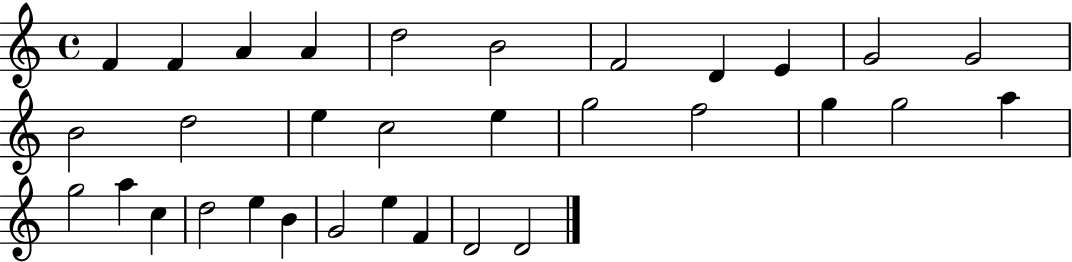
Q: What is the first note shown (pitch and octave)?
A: F4